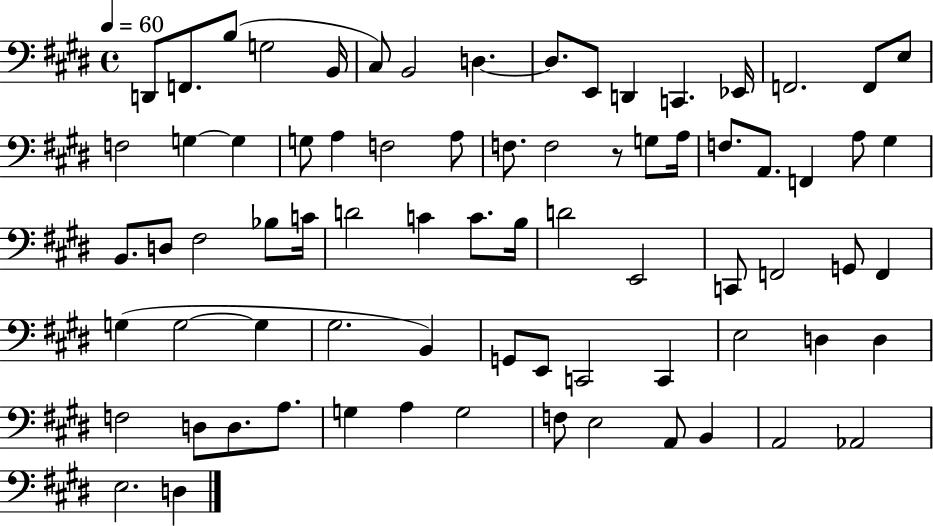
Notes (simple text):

D2/e F2/e. B3/e G3/h B2/s C#3/e B2/h D3/q. D3/e. E2/e D2/q C2/q. Eb2/s F2/h. F2/e E3/e F3/h G3/q G3/q G3/e A3/q F3/h A3/e F3/e. F3/h R/e G3/e A3/s F3/e. A2/e. F2/q A3/e G#3/q B2/e. D3/e F#3/h Bb3/e C4/s D4/h C4/q C4/e. B3/s D4/h E2/h C2/e F2/h G2/e F2/q G3/q G3/h G3/q G#3/h. B2/q G2/e E2/e C2/h C2/q E3/h D3/q D3/q F3/h D3/e D3/e. A3/e. G3/q A3/q G3/h F3/e E3/h A2/e B2/q A2/h Ab2/h E3/h. D3/q